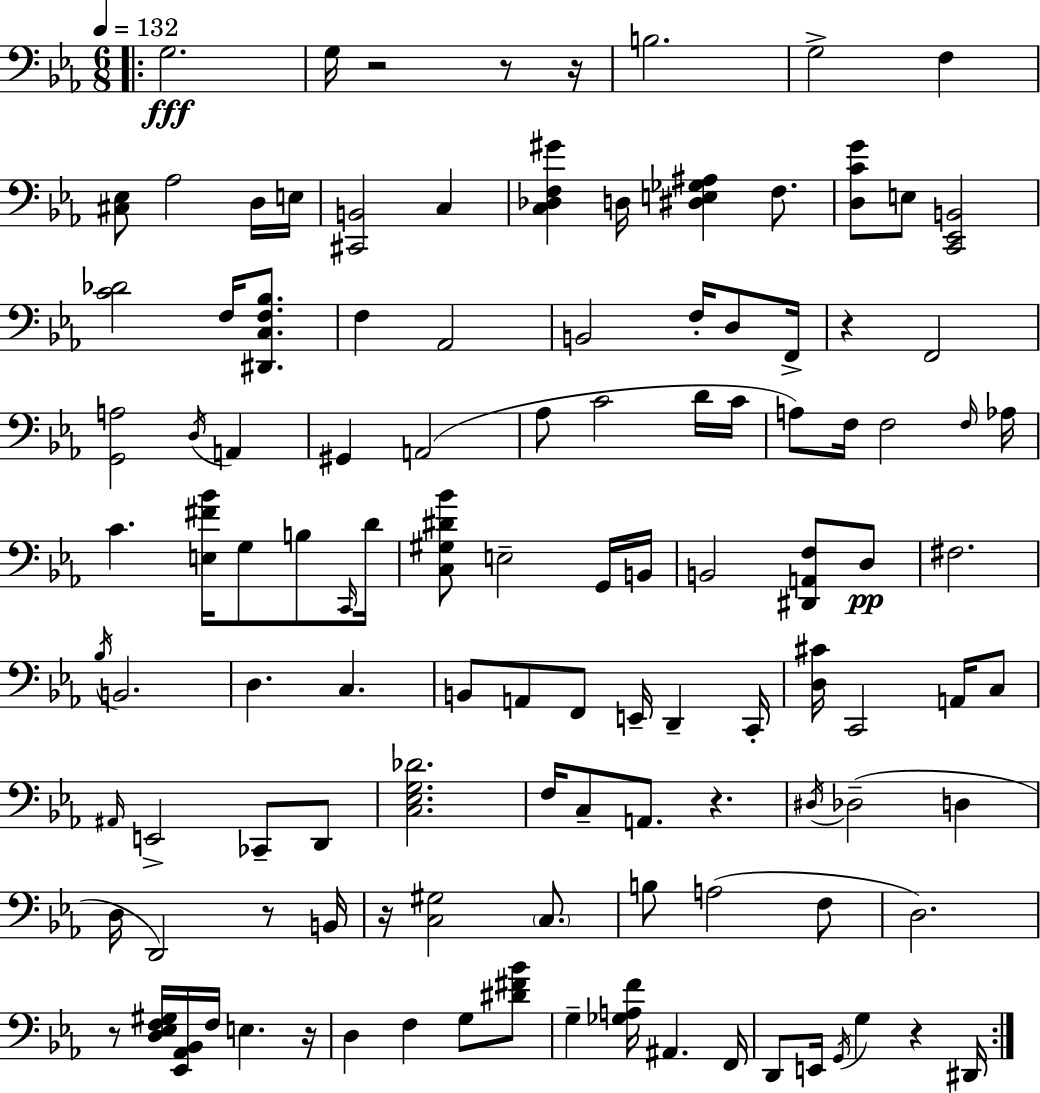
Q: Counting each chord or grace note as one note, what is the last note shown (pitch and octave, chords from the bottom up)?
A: D#2